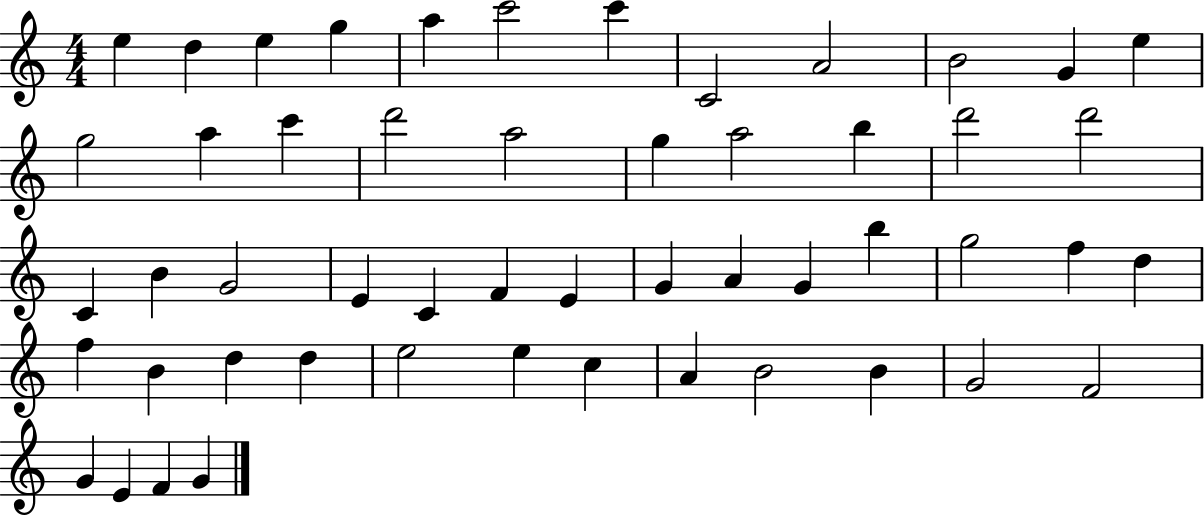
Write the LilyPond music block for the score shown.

{
  \clef treble
  \numericTimeSignature
  \time 4/4
  \key c \major
  e''4 d''4 e''4 g''4 | a''4 c'''2 c'''4 | c'2 a'2 | b'2 g'4 e''4 | \break g''2 a''4 c'''4 | d'''2 a''2 | g''4 a''2 b''4 | d'''2 d'''2 | \break c'4 b'4 g'2 | e'4 c'4 f'4 e'4 | g'4 a'4 g'4 b''4 | g''2 f''4 d''4 | \break f''4 b'4 d''4 d''4 | e''2 e''4 c''4 | a'4 b'2 b'4 | g'2 f'2 | \break g'4 e'4 f'4 g'4 | \bar "|."
}